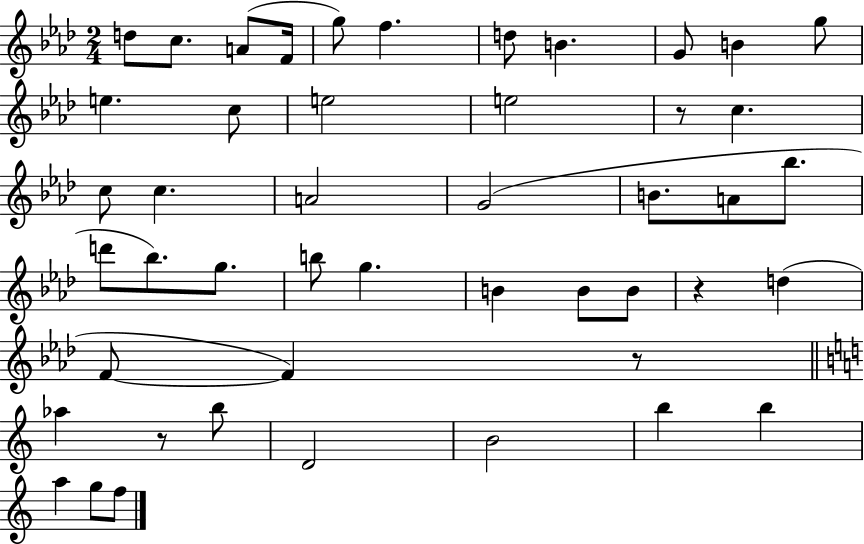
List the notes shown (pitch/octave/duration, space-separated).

D5/e C5/e. A4/e F4/s G5/e F5/q. D5/e B4/q. G4/e B4/q G5/e E5/q. C5/e E5/h E5/h R/e C5/q. C5/e C5/q. A4/h G4/h B4/e. A4/e Bb5/e. D6/e Bb5/e. G5/e. B5/e G5/q. B4/q B4/e B4/e R/q D5/q F4/e F4/q R/e Ab5/q R/e B5/e D4/h B4/h B5/q B5/q A5/q G5/e F5/e